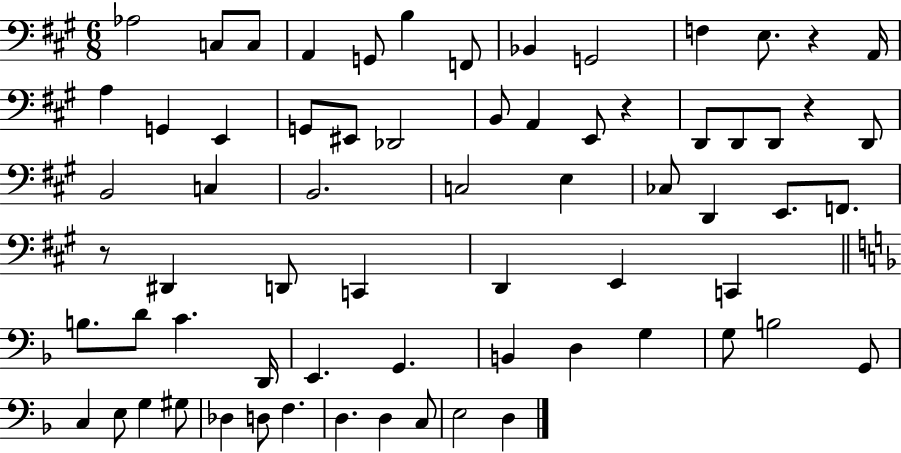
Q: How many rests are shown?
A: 4